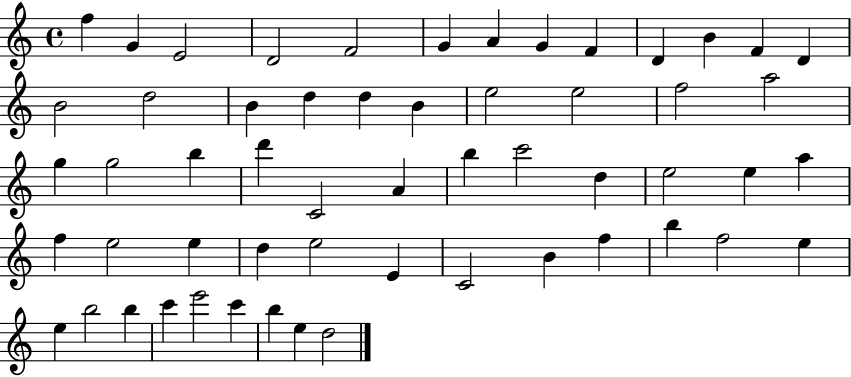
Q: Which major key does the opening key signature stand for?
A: C major